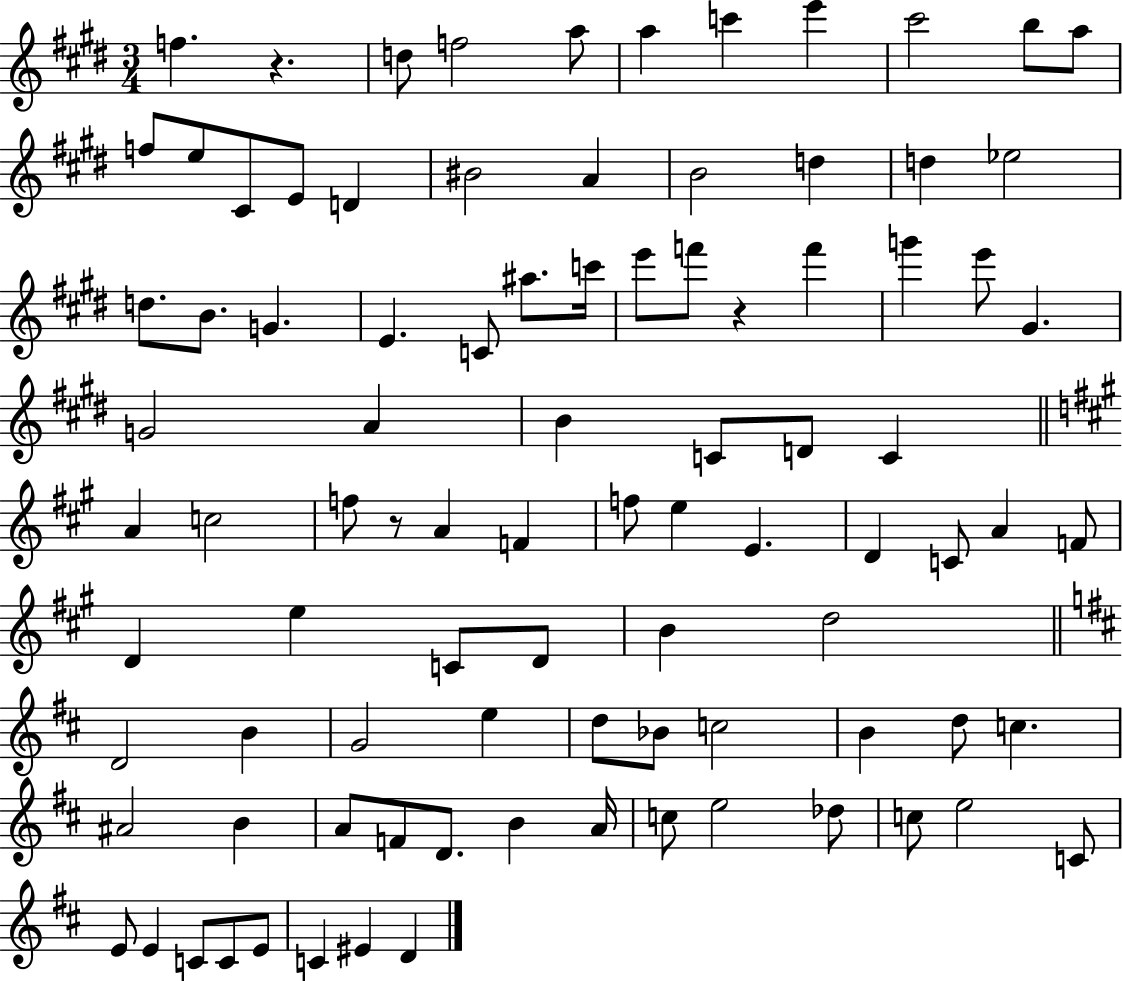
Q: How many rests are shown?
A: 3